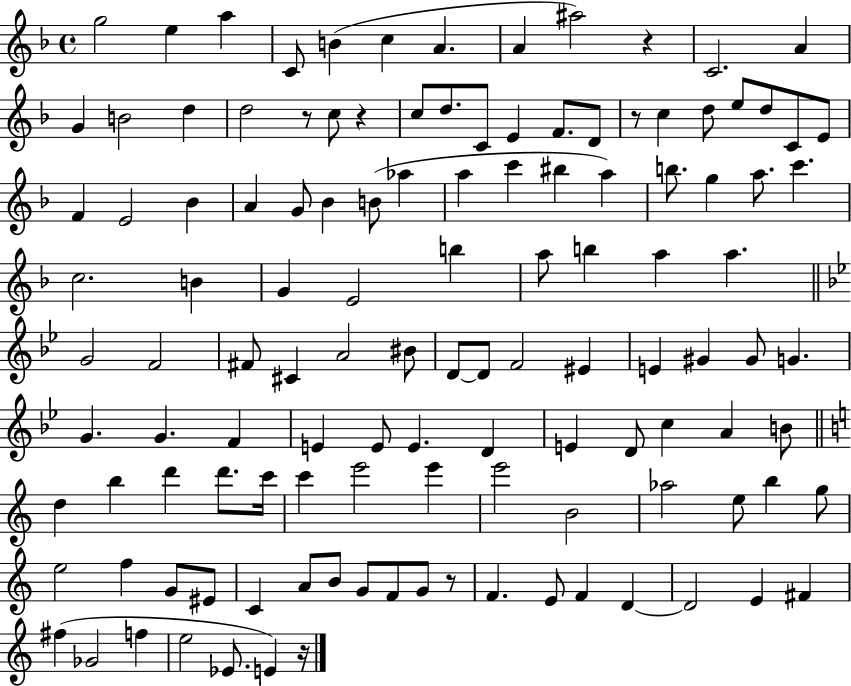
X:1
T:
M:C
L:1/8
K:F
g4 e2 a2 | C (=B2 c2 A3 | A2 ^a4) z2 | C6 A2 |
G2 =B4 d2 | d4 z c z2 | c d3/2 C E2 F3/2 D | z c2 d e d C E |
F2 E4 B2 | A2 G B2 (=B _a2 | a2 c'2 ^b2 a2) | =b3/2 g2 a3/2 c'3 |
c6 =B2 | G2 E4 =b2 | a =b2 a2 a3 ||
K:Bb
G4 F4 | ^F ^C2 A4 ^B | D- D F4 ^E2 | =E2 ^G2 ^G =G3 |
G3 G3 F2 | =E2 =E =E3 D2 | =E2 D c2 A2 =B ||
K:C
d2 b2 d'2 d'3/2 c'/2 | c'2 e'4 e'2 | e'4 B4 | _a4 e b2 g |
e4 f2 G ^E | C2 A B G F G z | F3 E F2 D2- | D4 E2 ^F2 |
(^f2 _G4 =f2 | e4 _E3/2 =E2) z/2 |]